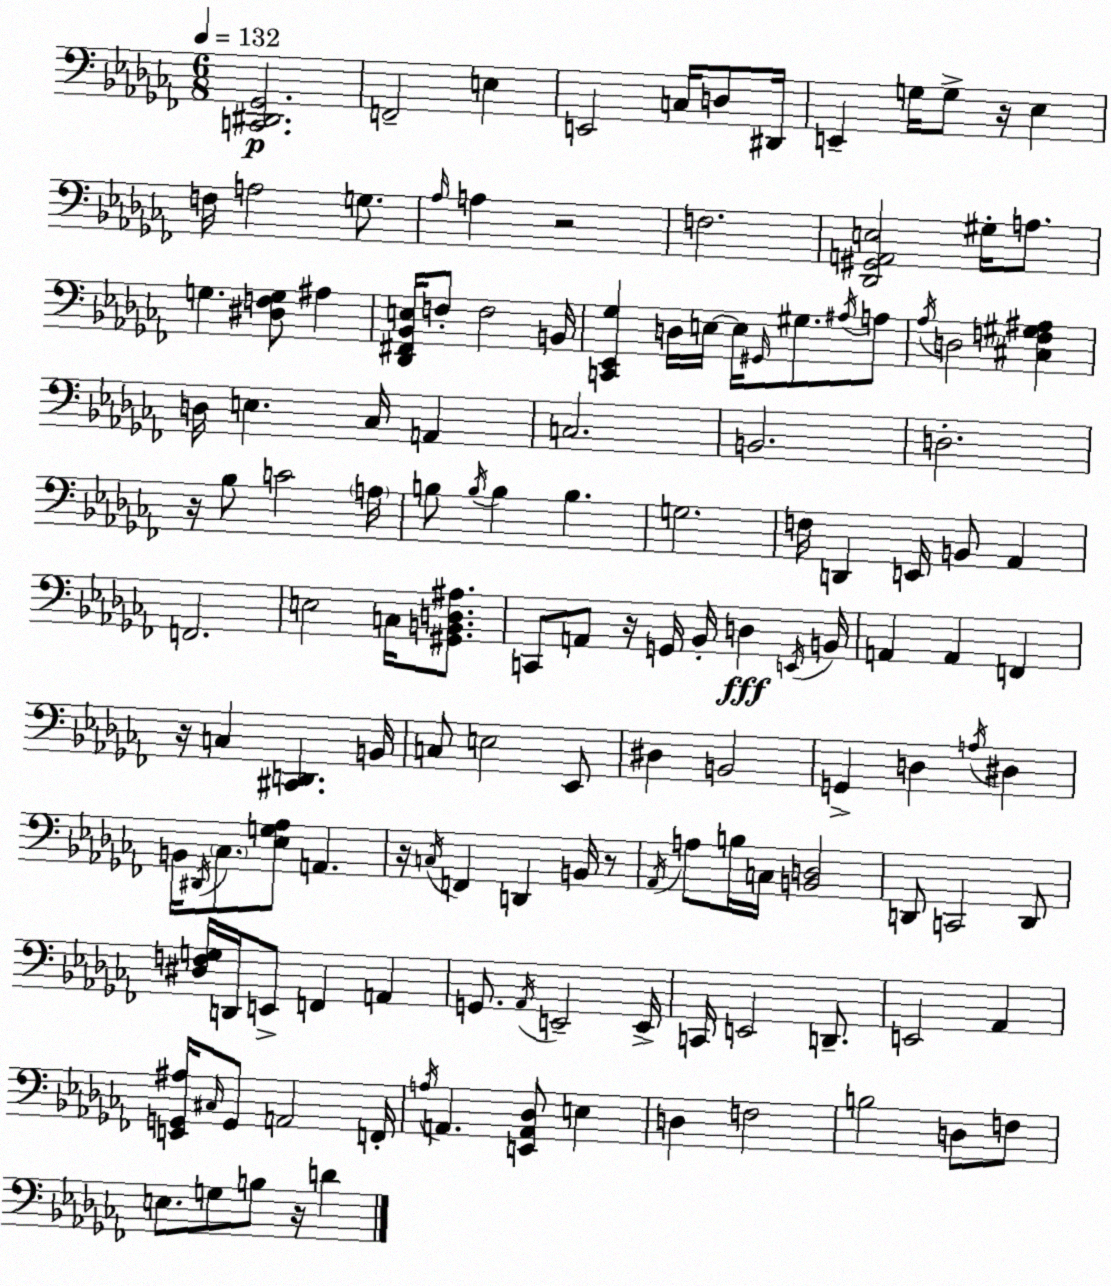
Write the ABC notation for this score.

X:1
T:
M:6/8
L:1/8
Q:1/4=132
K:Abm clef=bass
!p![=C,,^D,,G,,]6 | !tenuto!=F,,4 =E,2 | =E,,4 =C,/2 =D, ^D,,/2 | !tenuto!=E,,2 =G,/2 !accent!=G, z/2 _E,2 |
=F,/2 =A,4 =G,3/2 | {A,/2} =A,2 z4 | =F,6 | [D,,^G,,=A,,=E,]4 .^G,/2 =A,3/2 |
=G,3 [^D,=F,=G,] ^A,2 | [D,,^F,,B,,=E,]/2 .=F, =F,4 =B,,/2 | [=C,,E,,G,]2 =D,/2 =E,/2- =E,/2 {^G,,/2} ^G,3/2 {/^A,/2} =A, | {/A,/2} =D,4 [^C,=F,^G,^A,]2 |
=D,/2 =E,3 C,/2 =A,,2 | =C,6 | =B,,6 | .=D,6 |
z/2 B, =C4 =A,/2 | =B, {/=B,/2} =B,2 =B,3 | =G,6 | =F,/2 =D,,2 =E,,/2 =B,, A,,2 |
=F,,6 | =E,4 =C,/2 [^G,,=B,,=D,^A,]3/2 | =C,, =A,, z/2 =G,,/2 .B,,/2 !fff!=D,2 {/=E,,/2} =B,,/2 | =A,,2 =A,,2 =F,,2 |
z/2 =C,2 [^C,,=D,,]3 =B,,/2 | =C, =E,4 _E,, | ^D,2 =B,,4 | !accent!=G,,2 =D,2 {/=A,/2} ^D,2 |
=B,,/2 {/^D,,/2} C,3/2 [E,=G,A,] =A,,3 | z/2 {/=C,/2} =F,,2 =D,,2 =B,,/2 z | {/A,,/2} =A, =B,/2 =C,/2 [=B,,=D,]4 | =D,, =C,,4 =D,, |
[^D,=F,=G,]/2 =D,,/2 !accent!=E,, =F,,2 =A,,2 | =G,,3/2 {/A,,/2} !tenuto!=E,,4 !accent!=E,,/2 | =C,,/2 =E,,4 !tenuto!=D,,3/2 | =E,,4 A,,2 |
[=E,,=G,,^A,]/2 {^C,/2} =G,, =A,,4 .=F,,/2 | {/=A,/2} =A,,3 [=E,,=A,,D,] =E,2 | =D,2 =F,4 | =B,4 =D, =F, |
=E,3/2 =G, =B, z/2 =D2 |]